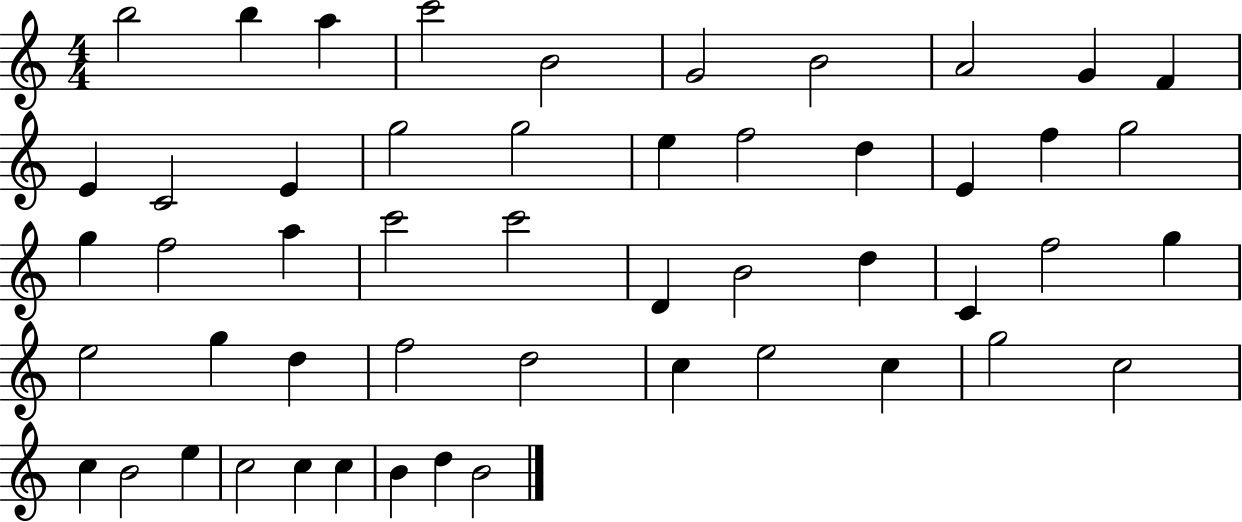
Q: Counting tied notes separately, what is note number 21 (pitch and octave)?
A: G5